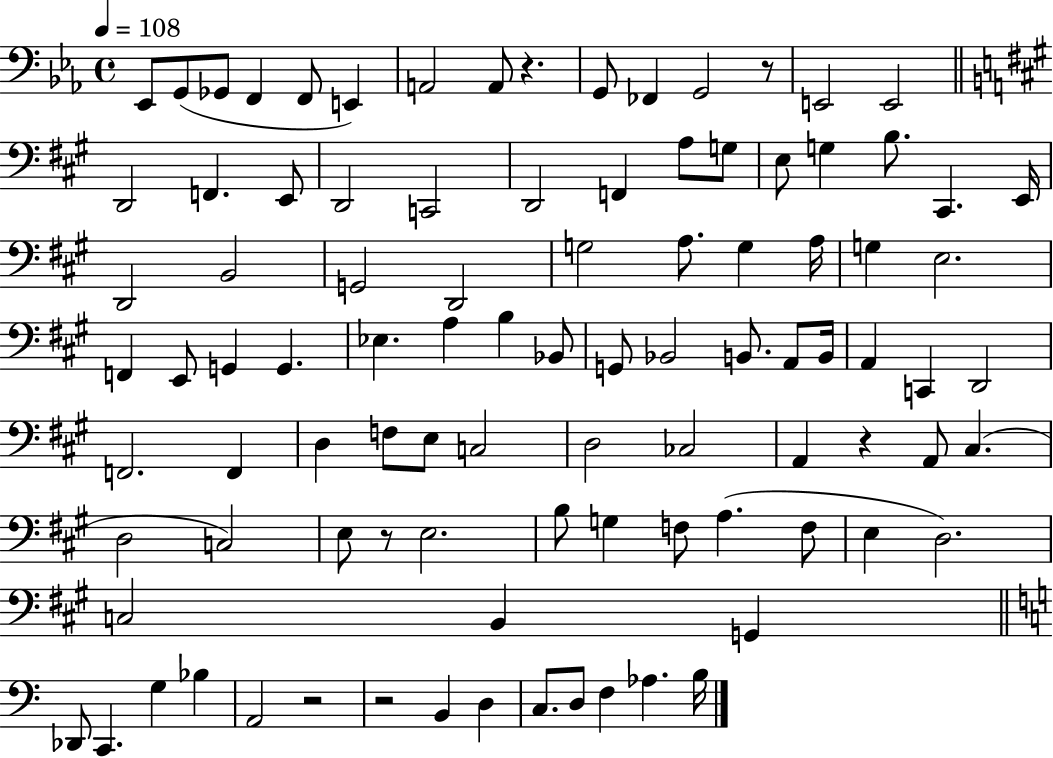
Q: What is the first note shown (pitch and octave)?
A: Eb2